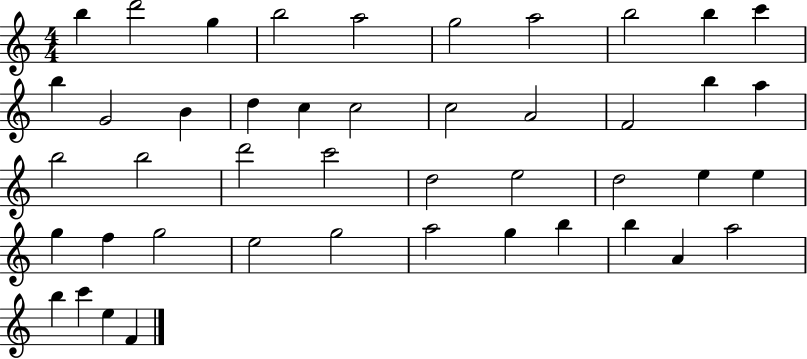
{
  \clef treble
  \numericTimeSignature
  \time 4/4
  \key c \major
  b''4 d'''2 g''4 | b''2 a''2 | g''2 a''2 | b''2 b''4 c'''4 | \break b''4 g'2 b'4 | d''4 c''4 c''2 | c''2 a'2 | f'2 b''4 a''4 | \break b''2 b''2 | d'''2 c'''2 | d''2 e''2 | d''2 e''4 e''4 | \break g''4 f''4 g''2 | e''2 g''2 | a''2 g''4 b''4 | b''4 a'4 a''2 | \break b''4 c'''4 e''4 f'4 | \bar "|."
}